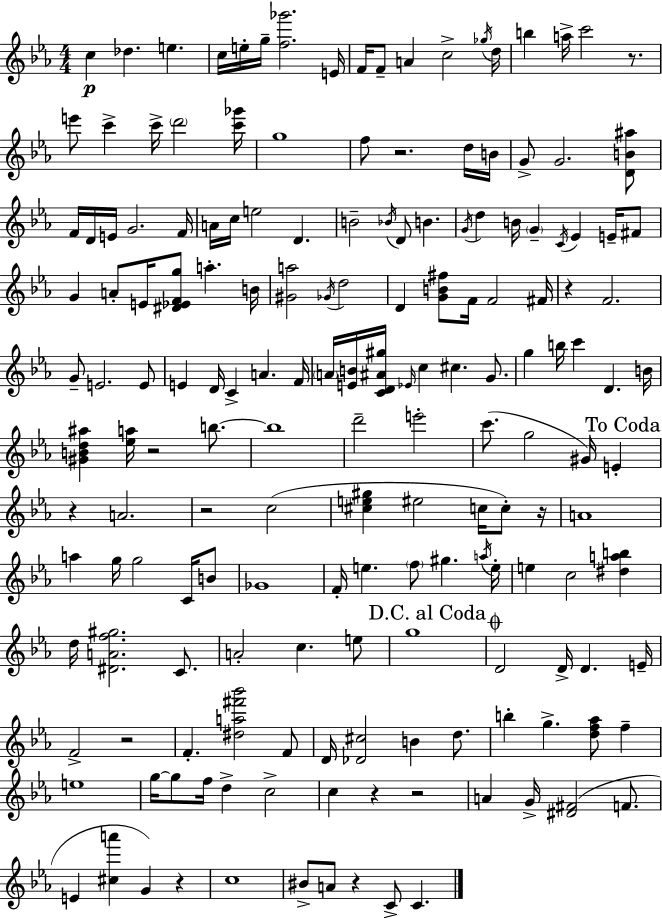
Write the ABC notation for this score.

X:1
T:
M:4/4
L:1/8
K:Cm
!p!c2 _d3 =e3 | c/2 .=e/2 !tenuto!g/2 [f_g']6 =E/2 | F/2 !tenuto!F =A2 !accent!c4 {/_g/2} d/2 | =b2 !accent!=a/2 c'4 z3/2 |
=e' !accent!c'2 !accent!c'/2 d'4 [c'_g']/2 | g8 | f z6 d/2 =B/2 | !accent!G G6 [D=B^a] |
F/2 D/2 =E/2 G6 F/2 | =A/2 c/2 =e4 D3 | !tenuto!=B4 {/_B/2} D =B3 | {/G/2} d2 =B/2 !tenuto!G2 {/C/2} E2 !tenuto!=E/2 ^F |
G2 .=A =E/2 [^D_EFg] .=a3 =B/2 | [^G=a]4 {/_G/2} d4 | D2 [G=B^f] =F/2 =F4 ^F/2 | z2 F6 |
!tenuto!G =E6 =E | =E2 D/2 !accent!C2 =A3 F/2 | =A/2 [=E=B]/2 [CD^A^g]/2 {_E/2} c2 ^c3 =G3/2 | g2 =b/2 c'2 D3 =B/2 |
[^G=Bd^a]2 [e=a]/2 z4 =b3/2- | =b8 | !tenuto!d'4 .=e'4 | (c'3/2 g4 ^G/2) .=E2 "^To Coda"|
z2 =A6 | z4 (c4 | [^c=e^g]2 ^e4 =c/2 .=c) z/2 | =A8 |
=a2 g/2 g4 C/2 =B | _G8 | .F/2 =e3 f ^g3 {/=a/2} .=e/2 | =e2 c4 [^d=a=b]2 |
d/2 [^D=Af^g]6 C3/2 | .=A4 c3 =e | g8 "^D.C. al Coda"| !coda!D4 !accent!D/2 D3 !tenuto!=E/2 |
!accent!F4 z4 | .F3 [^d=a^f'b']4 =F | D/2 [_D^c]4 =B2 =d3/2 | .=b2 !accent!g3 [dfa] !tenuto!f2 |
=e8 | g/2- g f/2 !accent!d2 !accent!c4 | c2 z2 z4 | =A2 !accent!G/2 ([^D^F]4 =F3/2 |
=E2 [^c=a']2 G2) z2 | c8 | !accent!^B =A z2 !accent!C C3 |]